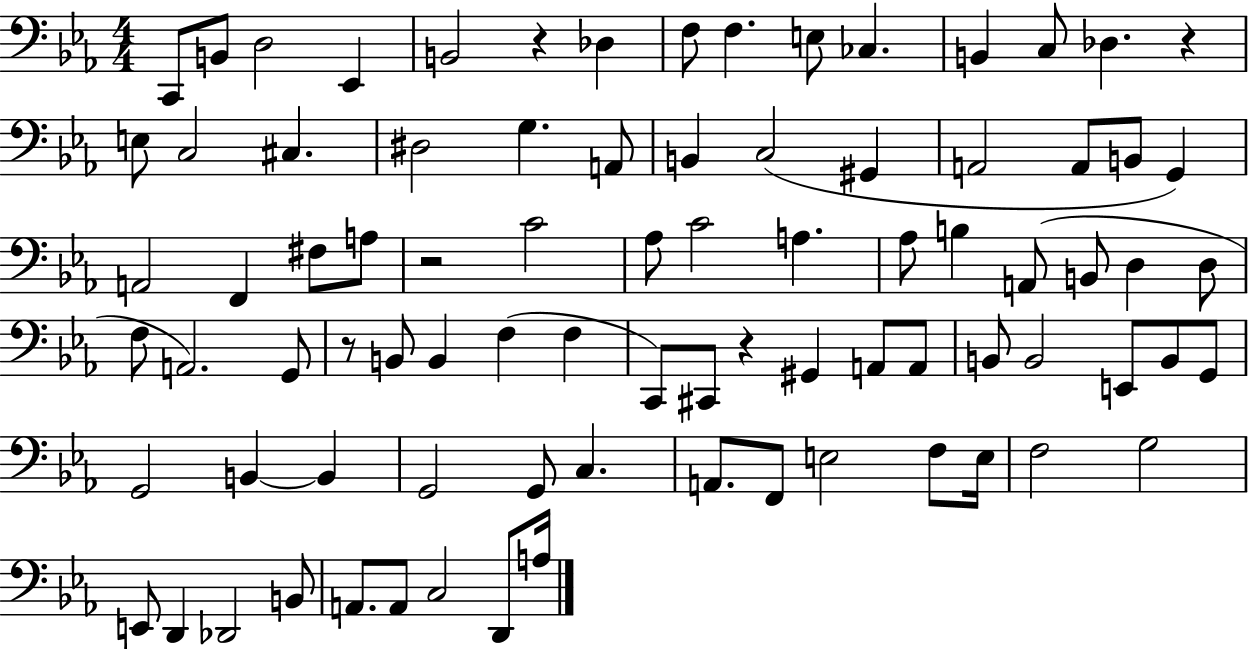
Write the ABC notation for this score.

X:1
T:
M:4/4
L:1/8
K:Eb clef=bass
C,, =B,, D,4 E,,2 | =B,,4 z2 _D,2 | F, F,3 =E, _C,3 | =B,,2 C, _D,3 z2 |
=E, C,4 ^C,3 | ^D,4 G,3 =A,, | =B,,2 (C,4 ^G,,2 | =A,,4 =A,, =B,, G,,2) |
=A,,4 F,,2 ^F, =A, | z4 C4 | A, C4 =A,3 | A, =B,2 (=A,, =B,, D,2 D, |
F, =A,,6) G,, | z =B,, =B,,2 (F,2 F,2 | C,,) ^C,, z2 ^G,,2 =A,, =A,, | =B,, =B,,4 =E,, =B,, G,, |
G,,4 =B,,2- =B,,2 | G,,4 G,, C,3 | =A,,3/2 F,, =E,4 F, =E,/2 | F,4 G,4 |
=E,, D,,2 _D,,4 =B,, | =A,,3/2 =A,, C,4 D,, =A,/2 |]